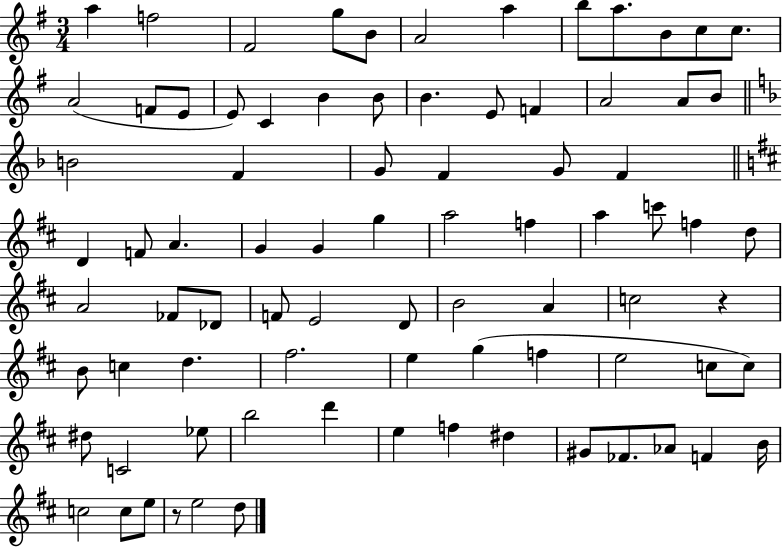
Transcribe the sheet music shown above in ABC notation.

X:1
T:
M:3/4
L:1/8
K:G
a2 =f4 | F4 g B | A4 a2 | b a3/2 B c c3/2 |
(A4 =F E | E) C2 B2 B | B3 E =F2 | A4 A B ||
K:F
=B4 F2 | G F2 G F2 ||
K:D
D2 =F A3 | G2 G2 g2 | a4 =f2 | a2 =c' =f2 d |
A4 _F _D | =F E4 D | B4 A2 | =c4 z2 |
B =c2 d3 | f6 | e2 (g2 =f2 | e4 =c =c) |
^d =C4 _e | b4 d'2 | e2 =f2 ^d2 | ^G _F3/2 _A =F2 B/2 |
=c4 =c e | z e4 d |]